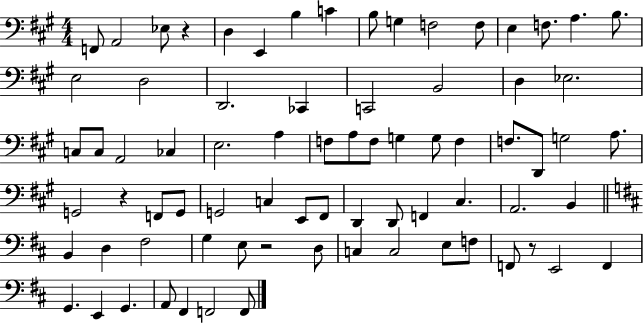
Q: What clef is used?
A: bass